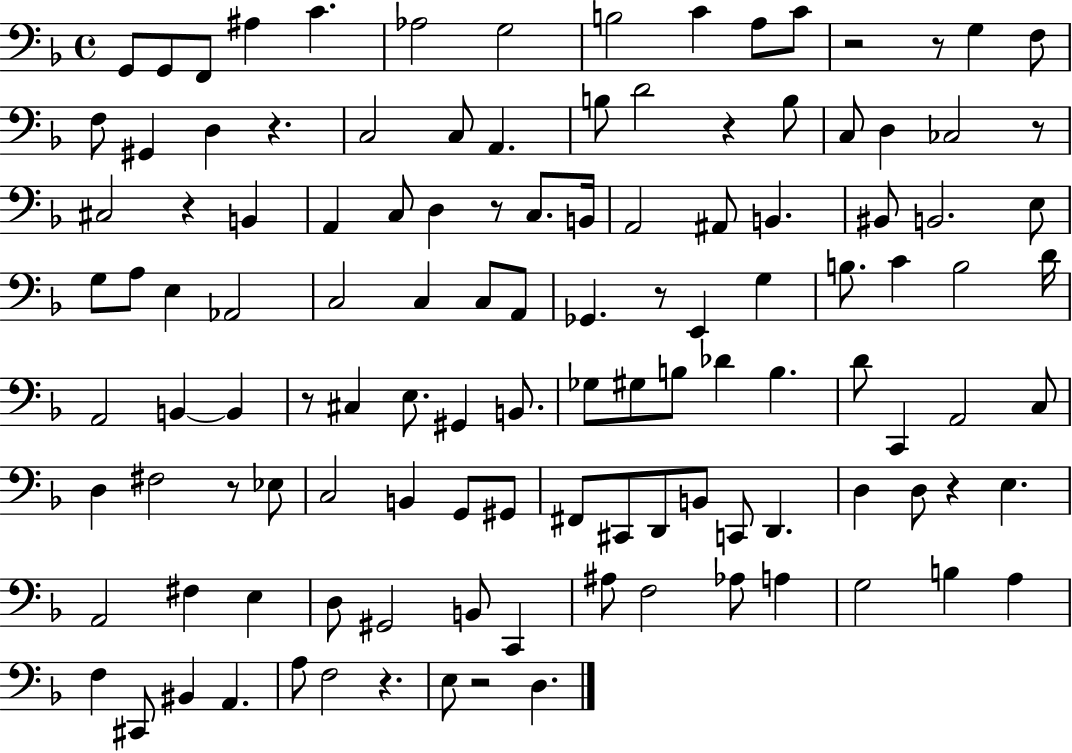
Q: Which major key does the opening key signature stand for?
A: F major